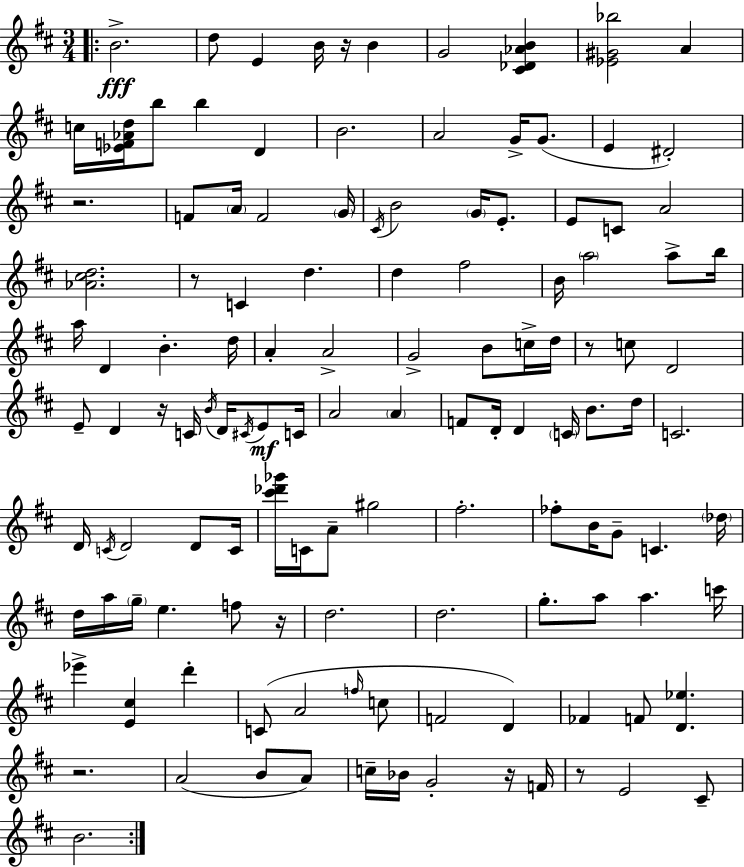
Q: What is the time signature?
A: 3/4